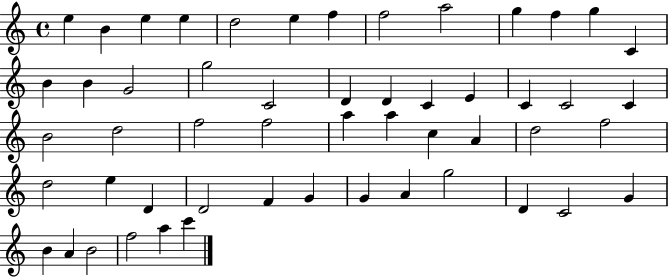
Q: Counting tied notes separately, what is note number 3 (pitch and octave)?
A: E5